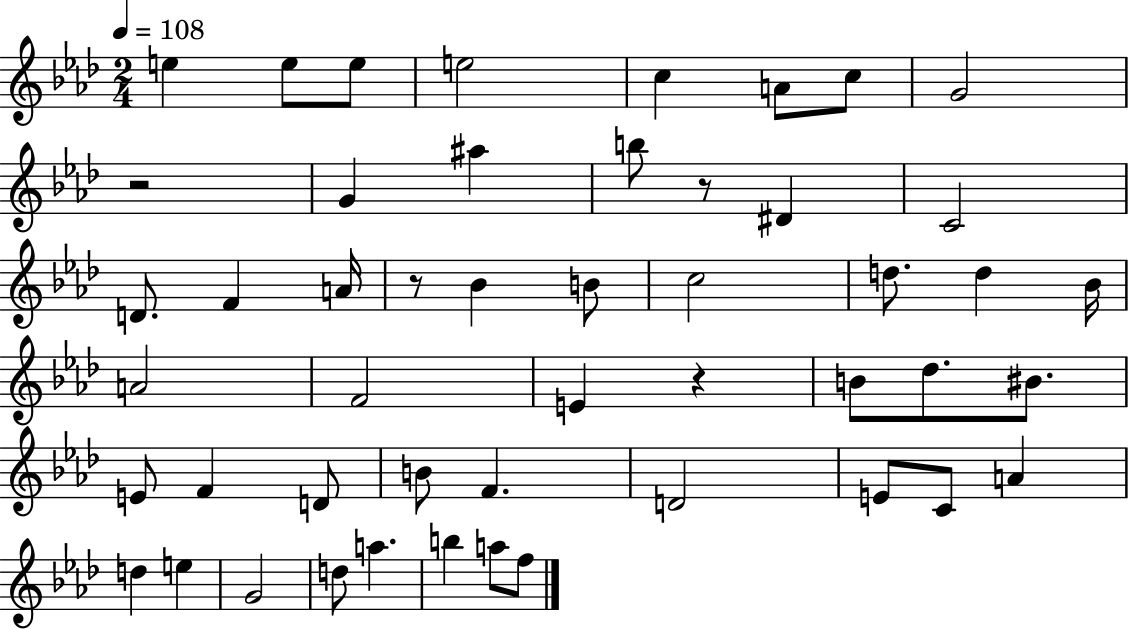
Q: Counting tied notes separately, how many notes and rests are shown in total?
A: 49